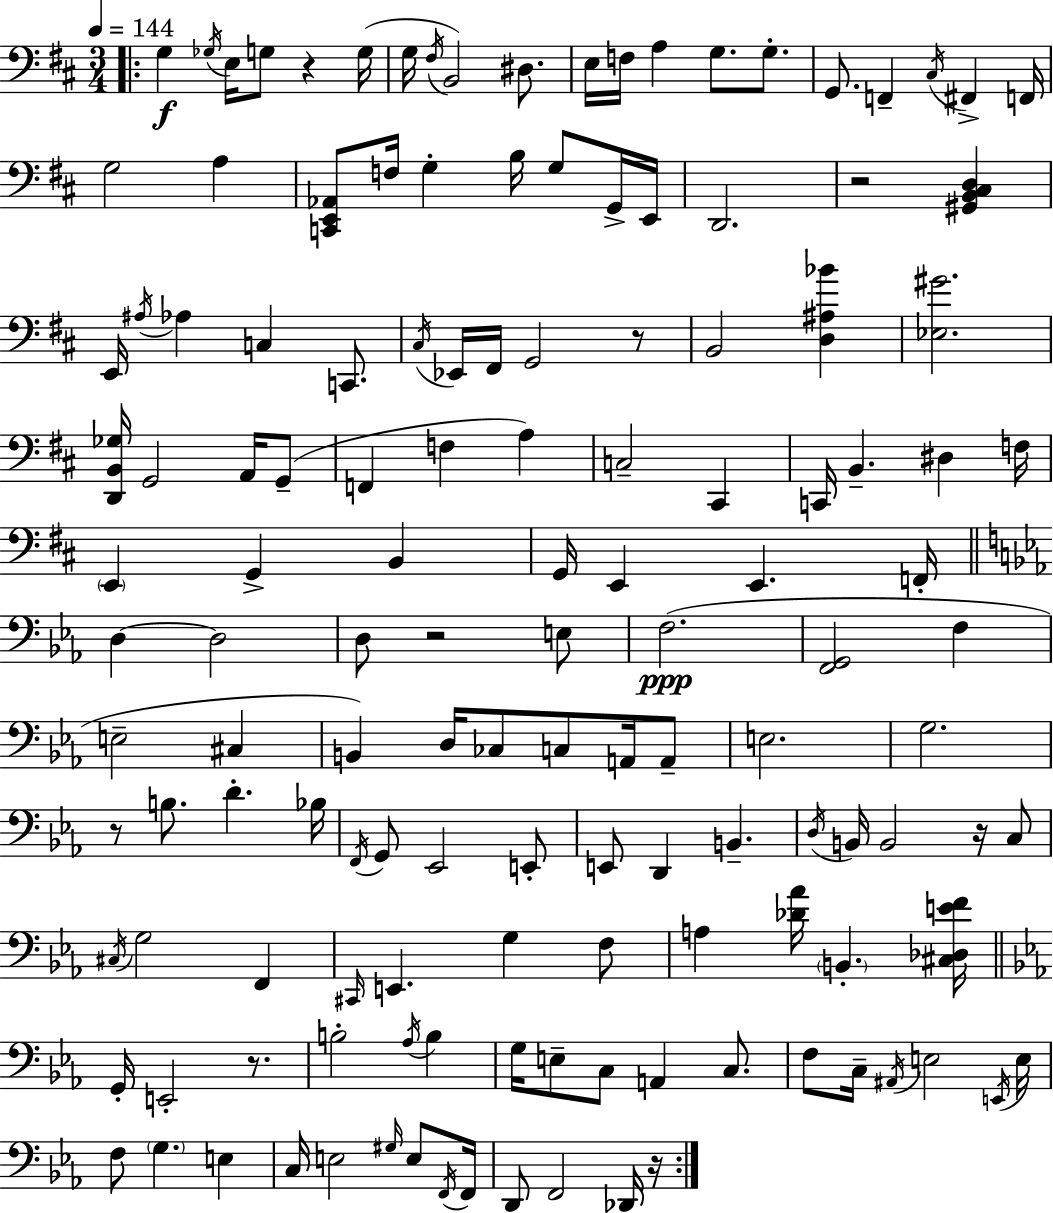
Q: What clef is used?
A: bass